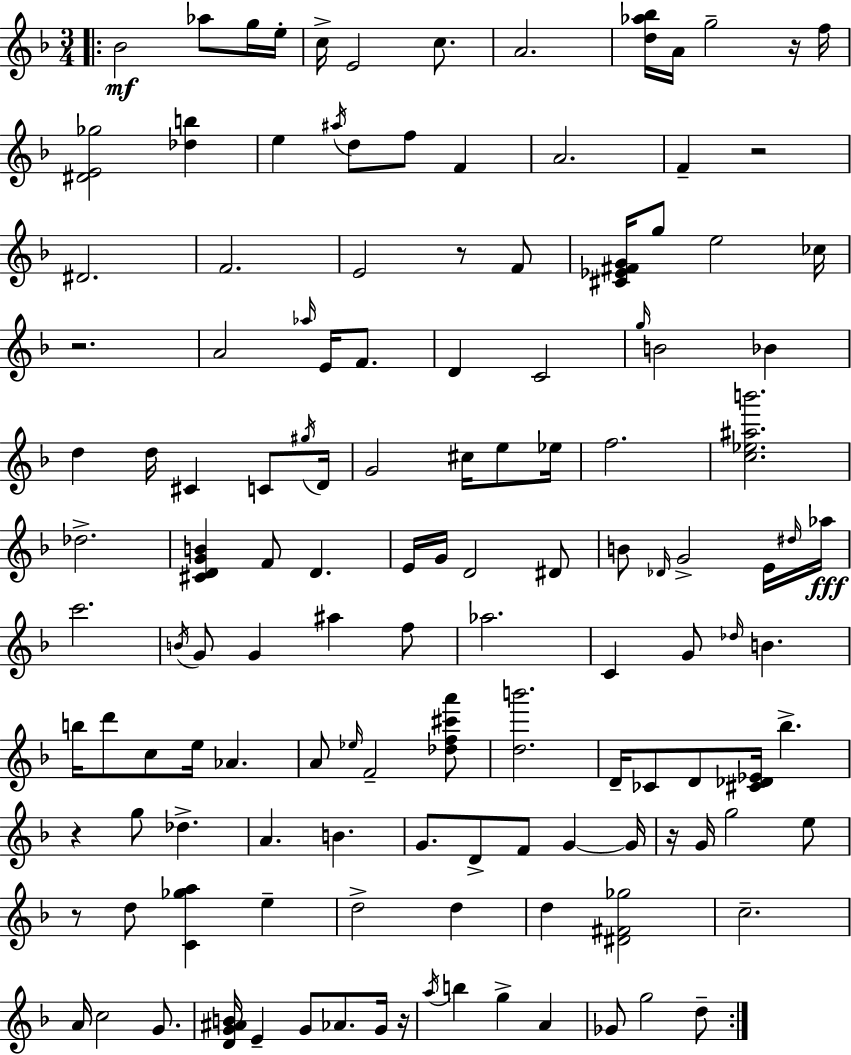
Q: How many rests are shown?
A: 8